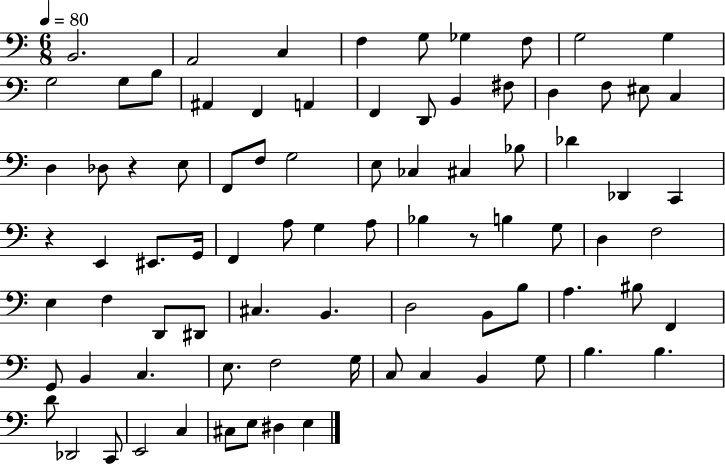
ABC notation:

X:1
T:
M:6/8
L:1/8
Q:1/4=80
K:C clef=bass
B,,6 | A,,4 C,2 | F,2 G, _G,2 F, | G,4 G,2 |
G,4 G, B, | ^A,,2 F,,2 =A,,2 | F,,2 D,, B,,2 ^F, | D,2 F, ^E, C,2 |
D,2 _D, z2 E, | F,, F, G,4 | E, _C,2 ^C,2 _B, | _D2 _D,,2 C,,2 |
z2 E,,2 ^E,,3/2 G,,/2 | F,,2 A, G,2 A, | _B,2 z =B,2 G, | D,2 F,4 |
E,2 F,2 D,, ^D,, | ^C,3 B,,3 | D,4 B,, B, | A,3 ^B, F,,2 |
G,, B,,2 C,3 | E,3/2 F,4 G,/2 | C, C,2 B,,2 G, | B,3 B,3 |
D _D,,4 C,, | E,,4 C,2 | ^C, E, ^D,2 E,2 |]